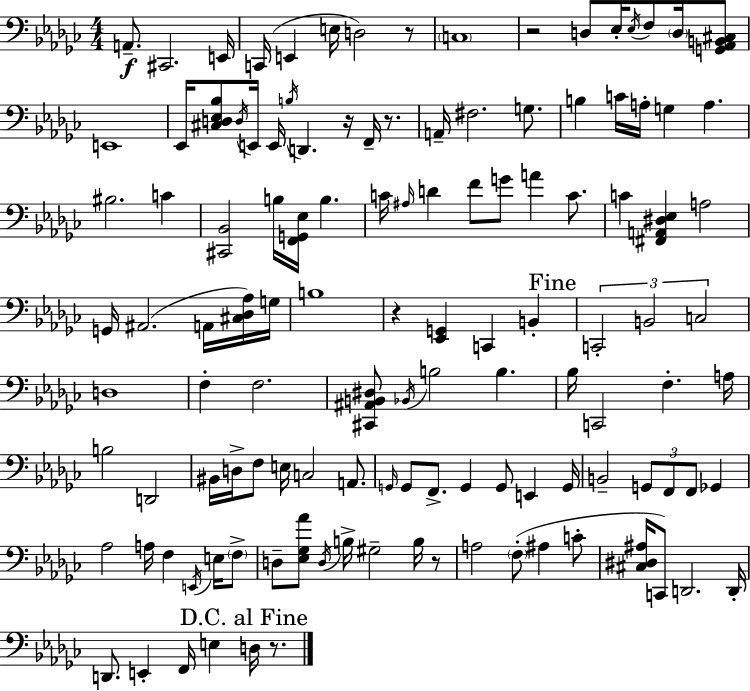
A2/e. C#2/h. E2/s C2/s E2/q E3/s D3/h R/e C3/w R/h D3/e Eb3/s {Eb3/s} F3/e D3/s [G2,Ab2,B2,C#3]/e E2/w Eb2/s [C#3,D3,Eb3,Bb3]/e {D3/s} E2/s E2/s {B3/s} D2/q. R/s F2/s R/e. A2/s F#3/h. G3/e. B3/q C4/s A3/s G3/q A3/q. B#3/h. C4/q [C#2,Bb2]/h B3/s [F2,G2,Eb3]/s B3/q. C4/s {A#3/s} D4/q F4/e G4/e A4/q C4/e. C4/q [F#2,A2,D#3,Eb3]/q A3/h G2/s A#2/h. A2/s [C#3,Db3,Ab3]/s G3/s B3/w R/q [Eb2,G2]/q C2/q B2/q 3(C2/h B2/h C3/h) D3/w F3/q F3/h. [C#2,A#2,B2,D#3]/e {Bb2/s} B3/h B3/q. Bb3/s C2/h F3/q. A3/s B3/h D2/h B#2/s D3/s F3/e E3/s C3/h A2/e. {G2/s} G2/e F2/e. G2/q G2/e E2/q G2/s B2/h 3(G2/e F2/e F2/e) Gb2/q Ab3/h A3/s F3/q {E2/s} E3/s F3/e D3/e [Eb3,Gb3,Ab4]/e {D3/s} B3/s G#3/h B3/s R/e A3/h F3/e A#3/q C4/e [C#3,D#3,A#3]/s C2/e D2/h. D2/s D2/e. E2/q F2/s E3/q D3/s R/e.